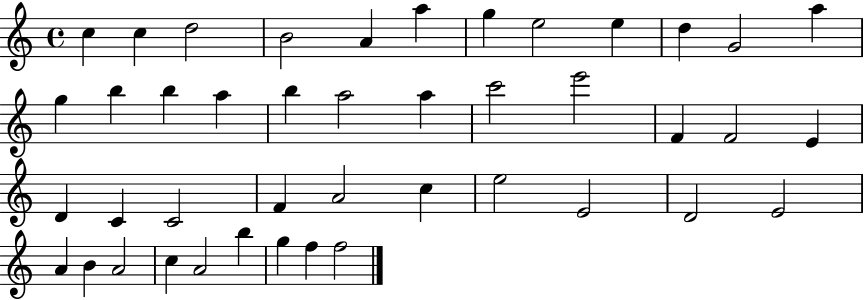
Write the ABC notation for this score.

X:1
T:
M:C
L:1/8
K:C
c2 c2 d4 | B4 A2 a2 | g2 e4 e2 | d2 G4 a2 |
g2 b2 b2 a2 | b2 a4 a2 | c'4 e'4 | F2 F4 E2 |
D2 C2 C4 | F2 A4 c2 | e4 E4 | D4 E4 |
A2 B2 A4 | c2 A4 b2 | g2 f2 f4 |]